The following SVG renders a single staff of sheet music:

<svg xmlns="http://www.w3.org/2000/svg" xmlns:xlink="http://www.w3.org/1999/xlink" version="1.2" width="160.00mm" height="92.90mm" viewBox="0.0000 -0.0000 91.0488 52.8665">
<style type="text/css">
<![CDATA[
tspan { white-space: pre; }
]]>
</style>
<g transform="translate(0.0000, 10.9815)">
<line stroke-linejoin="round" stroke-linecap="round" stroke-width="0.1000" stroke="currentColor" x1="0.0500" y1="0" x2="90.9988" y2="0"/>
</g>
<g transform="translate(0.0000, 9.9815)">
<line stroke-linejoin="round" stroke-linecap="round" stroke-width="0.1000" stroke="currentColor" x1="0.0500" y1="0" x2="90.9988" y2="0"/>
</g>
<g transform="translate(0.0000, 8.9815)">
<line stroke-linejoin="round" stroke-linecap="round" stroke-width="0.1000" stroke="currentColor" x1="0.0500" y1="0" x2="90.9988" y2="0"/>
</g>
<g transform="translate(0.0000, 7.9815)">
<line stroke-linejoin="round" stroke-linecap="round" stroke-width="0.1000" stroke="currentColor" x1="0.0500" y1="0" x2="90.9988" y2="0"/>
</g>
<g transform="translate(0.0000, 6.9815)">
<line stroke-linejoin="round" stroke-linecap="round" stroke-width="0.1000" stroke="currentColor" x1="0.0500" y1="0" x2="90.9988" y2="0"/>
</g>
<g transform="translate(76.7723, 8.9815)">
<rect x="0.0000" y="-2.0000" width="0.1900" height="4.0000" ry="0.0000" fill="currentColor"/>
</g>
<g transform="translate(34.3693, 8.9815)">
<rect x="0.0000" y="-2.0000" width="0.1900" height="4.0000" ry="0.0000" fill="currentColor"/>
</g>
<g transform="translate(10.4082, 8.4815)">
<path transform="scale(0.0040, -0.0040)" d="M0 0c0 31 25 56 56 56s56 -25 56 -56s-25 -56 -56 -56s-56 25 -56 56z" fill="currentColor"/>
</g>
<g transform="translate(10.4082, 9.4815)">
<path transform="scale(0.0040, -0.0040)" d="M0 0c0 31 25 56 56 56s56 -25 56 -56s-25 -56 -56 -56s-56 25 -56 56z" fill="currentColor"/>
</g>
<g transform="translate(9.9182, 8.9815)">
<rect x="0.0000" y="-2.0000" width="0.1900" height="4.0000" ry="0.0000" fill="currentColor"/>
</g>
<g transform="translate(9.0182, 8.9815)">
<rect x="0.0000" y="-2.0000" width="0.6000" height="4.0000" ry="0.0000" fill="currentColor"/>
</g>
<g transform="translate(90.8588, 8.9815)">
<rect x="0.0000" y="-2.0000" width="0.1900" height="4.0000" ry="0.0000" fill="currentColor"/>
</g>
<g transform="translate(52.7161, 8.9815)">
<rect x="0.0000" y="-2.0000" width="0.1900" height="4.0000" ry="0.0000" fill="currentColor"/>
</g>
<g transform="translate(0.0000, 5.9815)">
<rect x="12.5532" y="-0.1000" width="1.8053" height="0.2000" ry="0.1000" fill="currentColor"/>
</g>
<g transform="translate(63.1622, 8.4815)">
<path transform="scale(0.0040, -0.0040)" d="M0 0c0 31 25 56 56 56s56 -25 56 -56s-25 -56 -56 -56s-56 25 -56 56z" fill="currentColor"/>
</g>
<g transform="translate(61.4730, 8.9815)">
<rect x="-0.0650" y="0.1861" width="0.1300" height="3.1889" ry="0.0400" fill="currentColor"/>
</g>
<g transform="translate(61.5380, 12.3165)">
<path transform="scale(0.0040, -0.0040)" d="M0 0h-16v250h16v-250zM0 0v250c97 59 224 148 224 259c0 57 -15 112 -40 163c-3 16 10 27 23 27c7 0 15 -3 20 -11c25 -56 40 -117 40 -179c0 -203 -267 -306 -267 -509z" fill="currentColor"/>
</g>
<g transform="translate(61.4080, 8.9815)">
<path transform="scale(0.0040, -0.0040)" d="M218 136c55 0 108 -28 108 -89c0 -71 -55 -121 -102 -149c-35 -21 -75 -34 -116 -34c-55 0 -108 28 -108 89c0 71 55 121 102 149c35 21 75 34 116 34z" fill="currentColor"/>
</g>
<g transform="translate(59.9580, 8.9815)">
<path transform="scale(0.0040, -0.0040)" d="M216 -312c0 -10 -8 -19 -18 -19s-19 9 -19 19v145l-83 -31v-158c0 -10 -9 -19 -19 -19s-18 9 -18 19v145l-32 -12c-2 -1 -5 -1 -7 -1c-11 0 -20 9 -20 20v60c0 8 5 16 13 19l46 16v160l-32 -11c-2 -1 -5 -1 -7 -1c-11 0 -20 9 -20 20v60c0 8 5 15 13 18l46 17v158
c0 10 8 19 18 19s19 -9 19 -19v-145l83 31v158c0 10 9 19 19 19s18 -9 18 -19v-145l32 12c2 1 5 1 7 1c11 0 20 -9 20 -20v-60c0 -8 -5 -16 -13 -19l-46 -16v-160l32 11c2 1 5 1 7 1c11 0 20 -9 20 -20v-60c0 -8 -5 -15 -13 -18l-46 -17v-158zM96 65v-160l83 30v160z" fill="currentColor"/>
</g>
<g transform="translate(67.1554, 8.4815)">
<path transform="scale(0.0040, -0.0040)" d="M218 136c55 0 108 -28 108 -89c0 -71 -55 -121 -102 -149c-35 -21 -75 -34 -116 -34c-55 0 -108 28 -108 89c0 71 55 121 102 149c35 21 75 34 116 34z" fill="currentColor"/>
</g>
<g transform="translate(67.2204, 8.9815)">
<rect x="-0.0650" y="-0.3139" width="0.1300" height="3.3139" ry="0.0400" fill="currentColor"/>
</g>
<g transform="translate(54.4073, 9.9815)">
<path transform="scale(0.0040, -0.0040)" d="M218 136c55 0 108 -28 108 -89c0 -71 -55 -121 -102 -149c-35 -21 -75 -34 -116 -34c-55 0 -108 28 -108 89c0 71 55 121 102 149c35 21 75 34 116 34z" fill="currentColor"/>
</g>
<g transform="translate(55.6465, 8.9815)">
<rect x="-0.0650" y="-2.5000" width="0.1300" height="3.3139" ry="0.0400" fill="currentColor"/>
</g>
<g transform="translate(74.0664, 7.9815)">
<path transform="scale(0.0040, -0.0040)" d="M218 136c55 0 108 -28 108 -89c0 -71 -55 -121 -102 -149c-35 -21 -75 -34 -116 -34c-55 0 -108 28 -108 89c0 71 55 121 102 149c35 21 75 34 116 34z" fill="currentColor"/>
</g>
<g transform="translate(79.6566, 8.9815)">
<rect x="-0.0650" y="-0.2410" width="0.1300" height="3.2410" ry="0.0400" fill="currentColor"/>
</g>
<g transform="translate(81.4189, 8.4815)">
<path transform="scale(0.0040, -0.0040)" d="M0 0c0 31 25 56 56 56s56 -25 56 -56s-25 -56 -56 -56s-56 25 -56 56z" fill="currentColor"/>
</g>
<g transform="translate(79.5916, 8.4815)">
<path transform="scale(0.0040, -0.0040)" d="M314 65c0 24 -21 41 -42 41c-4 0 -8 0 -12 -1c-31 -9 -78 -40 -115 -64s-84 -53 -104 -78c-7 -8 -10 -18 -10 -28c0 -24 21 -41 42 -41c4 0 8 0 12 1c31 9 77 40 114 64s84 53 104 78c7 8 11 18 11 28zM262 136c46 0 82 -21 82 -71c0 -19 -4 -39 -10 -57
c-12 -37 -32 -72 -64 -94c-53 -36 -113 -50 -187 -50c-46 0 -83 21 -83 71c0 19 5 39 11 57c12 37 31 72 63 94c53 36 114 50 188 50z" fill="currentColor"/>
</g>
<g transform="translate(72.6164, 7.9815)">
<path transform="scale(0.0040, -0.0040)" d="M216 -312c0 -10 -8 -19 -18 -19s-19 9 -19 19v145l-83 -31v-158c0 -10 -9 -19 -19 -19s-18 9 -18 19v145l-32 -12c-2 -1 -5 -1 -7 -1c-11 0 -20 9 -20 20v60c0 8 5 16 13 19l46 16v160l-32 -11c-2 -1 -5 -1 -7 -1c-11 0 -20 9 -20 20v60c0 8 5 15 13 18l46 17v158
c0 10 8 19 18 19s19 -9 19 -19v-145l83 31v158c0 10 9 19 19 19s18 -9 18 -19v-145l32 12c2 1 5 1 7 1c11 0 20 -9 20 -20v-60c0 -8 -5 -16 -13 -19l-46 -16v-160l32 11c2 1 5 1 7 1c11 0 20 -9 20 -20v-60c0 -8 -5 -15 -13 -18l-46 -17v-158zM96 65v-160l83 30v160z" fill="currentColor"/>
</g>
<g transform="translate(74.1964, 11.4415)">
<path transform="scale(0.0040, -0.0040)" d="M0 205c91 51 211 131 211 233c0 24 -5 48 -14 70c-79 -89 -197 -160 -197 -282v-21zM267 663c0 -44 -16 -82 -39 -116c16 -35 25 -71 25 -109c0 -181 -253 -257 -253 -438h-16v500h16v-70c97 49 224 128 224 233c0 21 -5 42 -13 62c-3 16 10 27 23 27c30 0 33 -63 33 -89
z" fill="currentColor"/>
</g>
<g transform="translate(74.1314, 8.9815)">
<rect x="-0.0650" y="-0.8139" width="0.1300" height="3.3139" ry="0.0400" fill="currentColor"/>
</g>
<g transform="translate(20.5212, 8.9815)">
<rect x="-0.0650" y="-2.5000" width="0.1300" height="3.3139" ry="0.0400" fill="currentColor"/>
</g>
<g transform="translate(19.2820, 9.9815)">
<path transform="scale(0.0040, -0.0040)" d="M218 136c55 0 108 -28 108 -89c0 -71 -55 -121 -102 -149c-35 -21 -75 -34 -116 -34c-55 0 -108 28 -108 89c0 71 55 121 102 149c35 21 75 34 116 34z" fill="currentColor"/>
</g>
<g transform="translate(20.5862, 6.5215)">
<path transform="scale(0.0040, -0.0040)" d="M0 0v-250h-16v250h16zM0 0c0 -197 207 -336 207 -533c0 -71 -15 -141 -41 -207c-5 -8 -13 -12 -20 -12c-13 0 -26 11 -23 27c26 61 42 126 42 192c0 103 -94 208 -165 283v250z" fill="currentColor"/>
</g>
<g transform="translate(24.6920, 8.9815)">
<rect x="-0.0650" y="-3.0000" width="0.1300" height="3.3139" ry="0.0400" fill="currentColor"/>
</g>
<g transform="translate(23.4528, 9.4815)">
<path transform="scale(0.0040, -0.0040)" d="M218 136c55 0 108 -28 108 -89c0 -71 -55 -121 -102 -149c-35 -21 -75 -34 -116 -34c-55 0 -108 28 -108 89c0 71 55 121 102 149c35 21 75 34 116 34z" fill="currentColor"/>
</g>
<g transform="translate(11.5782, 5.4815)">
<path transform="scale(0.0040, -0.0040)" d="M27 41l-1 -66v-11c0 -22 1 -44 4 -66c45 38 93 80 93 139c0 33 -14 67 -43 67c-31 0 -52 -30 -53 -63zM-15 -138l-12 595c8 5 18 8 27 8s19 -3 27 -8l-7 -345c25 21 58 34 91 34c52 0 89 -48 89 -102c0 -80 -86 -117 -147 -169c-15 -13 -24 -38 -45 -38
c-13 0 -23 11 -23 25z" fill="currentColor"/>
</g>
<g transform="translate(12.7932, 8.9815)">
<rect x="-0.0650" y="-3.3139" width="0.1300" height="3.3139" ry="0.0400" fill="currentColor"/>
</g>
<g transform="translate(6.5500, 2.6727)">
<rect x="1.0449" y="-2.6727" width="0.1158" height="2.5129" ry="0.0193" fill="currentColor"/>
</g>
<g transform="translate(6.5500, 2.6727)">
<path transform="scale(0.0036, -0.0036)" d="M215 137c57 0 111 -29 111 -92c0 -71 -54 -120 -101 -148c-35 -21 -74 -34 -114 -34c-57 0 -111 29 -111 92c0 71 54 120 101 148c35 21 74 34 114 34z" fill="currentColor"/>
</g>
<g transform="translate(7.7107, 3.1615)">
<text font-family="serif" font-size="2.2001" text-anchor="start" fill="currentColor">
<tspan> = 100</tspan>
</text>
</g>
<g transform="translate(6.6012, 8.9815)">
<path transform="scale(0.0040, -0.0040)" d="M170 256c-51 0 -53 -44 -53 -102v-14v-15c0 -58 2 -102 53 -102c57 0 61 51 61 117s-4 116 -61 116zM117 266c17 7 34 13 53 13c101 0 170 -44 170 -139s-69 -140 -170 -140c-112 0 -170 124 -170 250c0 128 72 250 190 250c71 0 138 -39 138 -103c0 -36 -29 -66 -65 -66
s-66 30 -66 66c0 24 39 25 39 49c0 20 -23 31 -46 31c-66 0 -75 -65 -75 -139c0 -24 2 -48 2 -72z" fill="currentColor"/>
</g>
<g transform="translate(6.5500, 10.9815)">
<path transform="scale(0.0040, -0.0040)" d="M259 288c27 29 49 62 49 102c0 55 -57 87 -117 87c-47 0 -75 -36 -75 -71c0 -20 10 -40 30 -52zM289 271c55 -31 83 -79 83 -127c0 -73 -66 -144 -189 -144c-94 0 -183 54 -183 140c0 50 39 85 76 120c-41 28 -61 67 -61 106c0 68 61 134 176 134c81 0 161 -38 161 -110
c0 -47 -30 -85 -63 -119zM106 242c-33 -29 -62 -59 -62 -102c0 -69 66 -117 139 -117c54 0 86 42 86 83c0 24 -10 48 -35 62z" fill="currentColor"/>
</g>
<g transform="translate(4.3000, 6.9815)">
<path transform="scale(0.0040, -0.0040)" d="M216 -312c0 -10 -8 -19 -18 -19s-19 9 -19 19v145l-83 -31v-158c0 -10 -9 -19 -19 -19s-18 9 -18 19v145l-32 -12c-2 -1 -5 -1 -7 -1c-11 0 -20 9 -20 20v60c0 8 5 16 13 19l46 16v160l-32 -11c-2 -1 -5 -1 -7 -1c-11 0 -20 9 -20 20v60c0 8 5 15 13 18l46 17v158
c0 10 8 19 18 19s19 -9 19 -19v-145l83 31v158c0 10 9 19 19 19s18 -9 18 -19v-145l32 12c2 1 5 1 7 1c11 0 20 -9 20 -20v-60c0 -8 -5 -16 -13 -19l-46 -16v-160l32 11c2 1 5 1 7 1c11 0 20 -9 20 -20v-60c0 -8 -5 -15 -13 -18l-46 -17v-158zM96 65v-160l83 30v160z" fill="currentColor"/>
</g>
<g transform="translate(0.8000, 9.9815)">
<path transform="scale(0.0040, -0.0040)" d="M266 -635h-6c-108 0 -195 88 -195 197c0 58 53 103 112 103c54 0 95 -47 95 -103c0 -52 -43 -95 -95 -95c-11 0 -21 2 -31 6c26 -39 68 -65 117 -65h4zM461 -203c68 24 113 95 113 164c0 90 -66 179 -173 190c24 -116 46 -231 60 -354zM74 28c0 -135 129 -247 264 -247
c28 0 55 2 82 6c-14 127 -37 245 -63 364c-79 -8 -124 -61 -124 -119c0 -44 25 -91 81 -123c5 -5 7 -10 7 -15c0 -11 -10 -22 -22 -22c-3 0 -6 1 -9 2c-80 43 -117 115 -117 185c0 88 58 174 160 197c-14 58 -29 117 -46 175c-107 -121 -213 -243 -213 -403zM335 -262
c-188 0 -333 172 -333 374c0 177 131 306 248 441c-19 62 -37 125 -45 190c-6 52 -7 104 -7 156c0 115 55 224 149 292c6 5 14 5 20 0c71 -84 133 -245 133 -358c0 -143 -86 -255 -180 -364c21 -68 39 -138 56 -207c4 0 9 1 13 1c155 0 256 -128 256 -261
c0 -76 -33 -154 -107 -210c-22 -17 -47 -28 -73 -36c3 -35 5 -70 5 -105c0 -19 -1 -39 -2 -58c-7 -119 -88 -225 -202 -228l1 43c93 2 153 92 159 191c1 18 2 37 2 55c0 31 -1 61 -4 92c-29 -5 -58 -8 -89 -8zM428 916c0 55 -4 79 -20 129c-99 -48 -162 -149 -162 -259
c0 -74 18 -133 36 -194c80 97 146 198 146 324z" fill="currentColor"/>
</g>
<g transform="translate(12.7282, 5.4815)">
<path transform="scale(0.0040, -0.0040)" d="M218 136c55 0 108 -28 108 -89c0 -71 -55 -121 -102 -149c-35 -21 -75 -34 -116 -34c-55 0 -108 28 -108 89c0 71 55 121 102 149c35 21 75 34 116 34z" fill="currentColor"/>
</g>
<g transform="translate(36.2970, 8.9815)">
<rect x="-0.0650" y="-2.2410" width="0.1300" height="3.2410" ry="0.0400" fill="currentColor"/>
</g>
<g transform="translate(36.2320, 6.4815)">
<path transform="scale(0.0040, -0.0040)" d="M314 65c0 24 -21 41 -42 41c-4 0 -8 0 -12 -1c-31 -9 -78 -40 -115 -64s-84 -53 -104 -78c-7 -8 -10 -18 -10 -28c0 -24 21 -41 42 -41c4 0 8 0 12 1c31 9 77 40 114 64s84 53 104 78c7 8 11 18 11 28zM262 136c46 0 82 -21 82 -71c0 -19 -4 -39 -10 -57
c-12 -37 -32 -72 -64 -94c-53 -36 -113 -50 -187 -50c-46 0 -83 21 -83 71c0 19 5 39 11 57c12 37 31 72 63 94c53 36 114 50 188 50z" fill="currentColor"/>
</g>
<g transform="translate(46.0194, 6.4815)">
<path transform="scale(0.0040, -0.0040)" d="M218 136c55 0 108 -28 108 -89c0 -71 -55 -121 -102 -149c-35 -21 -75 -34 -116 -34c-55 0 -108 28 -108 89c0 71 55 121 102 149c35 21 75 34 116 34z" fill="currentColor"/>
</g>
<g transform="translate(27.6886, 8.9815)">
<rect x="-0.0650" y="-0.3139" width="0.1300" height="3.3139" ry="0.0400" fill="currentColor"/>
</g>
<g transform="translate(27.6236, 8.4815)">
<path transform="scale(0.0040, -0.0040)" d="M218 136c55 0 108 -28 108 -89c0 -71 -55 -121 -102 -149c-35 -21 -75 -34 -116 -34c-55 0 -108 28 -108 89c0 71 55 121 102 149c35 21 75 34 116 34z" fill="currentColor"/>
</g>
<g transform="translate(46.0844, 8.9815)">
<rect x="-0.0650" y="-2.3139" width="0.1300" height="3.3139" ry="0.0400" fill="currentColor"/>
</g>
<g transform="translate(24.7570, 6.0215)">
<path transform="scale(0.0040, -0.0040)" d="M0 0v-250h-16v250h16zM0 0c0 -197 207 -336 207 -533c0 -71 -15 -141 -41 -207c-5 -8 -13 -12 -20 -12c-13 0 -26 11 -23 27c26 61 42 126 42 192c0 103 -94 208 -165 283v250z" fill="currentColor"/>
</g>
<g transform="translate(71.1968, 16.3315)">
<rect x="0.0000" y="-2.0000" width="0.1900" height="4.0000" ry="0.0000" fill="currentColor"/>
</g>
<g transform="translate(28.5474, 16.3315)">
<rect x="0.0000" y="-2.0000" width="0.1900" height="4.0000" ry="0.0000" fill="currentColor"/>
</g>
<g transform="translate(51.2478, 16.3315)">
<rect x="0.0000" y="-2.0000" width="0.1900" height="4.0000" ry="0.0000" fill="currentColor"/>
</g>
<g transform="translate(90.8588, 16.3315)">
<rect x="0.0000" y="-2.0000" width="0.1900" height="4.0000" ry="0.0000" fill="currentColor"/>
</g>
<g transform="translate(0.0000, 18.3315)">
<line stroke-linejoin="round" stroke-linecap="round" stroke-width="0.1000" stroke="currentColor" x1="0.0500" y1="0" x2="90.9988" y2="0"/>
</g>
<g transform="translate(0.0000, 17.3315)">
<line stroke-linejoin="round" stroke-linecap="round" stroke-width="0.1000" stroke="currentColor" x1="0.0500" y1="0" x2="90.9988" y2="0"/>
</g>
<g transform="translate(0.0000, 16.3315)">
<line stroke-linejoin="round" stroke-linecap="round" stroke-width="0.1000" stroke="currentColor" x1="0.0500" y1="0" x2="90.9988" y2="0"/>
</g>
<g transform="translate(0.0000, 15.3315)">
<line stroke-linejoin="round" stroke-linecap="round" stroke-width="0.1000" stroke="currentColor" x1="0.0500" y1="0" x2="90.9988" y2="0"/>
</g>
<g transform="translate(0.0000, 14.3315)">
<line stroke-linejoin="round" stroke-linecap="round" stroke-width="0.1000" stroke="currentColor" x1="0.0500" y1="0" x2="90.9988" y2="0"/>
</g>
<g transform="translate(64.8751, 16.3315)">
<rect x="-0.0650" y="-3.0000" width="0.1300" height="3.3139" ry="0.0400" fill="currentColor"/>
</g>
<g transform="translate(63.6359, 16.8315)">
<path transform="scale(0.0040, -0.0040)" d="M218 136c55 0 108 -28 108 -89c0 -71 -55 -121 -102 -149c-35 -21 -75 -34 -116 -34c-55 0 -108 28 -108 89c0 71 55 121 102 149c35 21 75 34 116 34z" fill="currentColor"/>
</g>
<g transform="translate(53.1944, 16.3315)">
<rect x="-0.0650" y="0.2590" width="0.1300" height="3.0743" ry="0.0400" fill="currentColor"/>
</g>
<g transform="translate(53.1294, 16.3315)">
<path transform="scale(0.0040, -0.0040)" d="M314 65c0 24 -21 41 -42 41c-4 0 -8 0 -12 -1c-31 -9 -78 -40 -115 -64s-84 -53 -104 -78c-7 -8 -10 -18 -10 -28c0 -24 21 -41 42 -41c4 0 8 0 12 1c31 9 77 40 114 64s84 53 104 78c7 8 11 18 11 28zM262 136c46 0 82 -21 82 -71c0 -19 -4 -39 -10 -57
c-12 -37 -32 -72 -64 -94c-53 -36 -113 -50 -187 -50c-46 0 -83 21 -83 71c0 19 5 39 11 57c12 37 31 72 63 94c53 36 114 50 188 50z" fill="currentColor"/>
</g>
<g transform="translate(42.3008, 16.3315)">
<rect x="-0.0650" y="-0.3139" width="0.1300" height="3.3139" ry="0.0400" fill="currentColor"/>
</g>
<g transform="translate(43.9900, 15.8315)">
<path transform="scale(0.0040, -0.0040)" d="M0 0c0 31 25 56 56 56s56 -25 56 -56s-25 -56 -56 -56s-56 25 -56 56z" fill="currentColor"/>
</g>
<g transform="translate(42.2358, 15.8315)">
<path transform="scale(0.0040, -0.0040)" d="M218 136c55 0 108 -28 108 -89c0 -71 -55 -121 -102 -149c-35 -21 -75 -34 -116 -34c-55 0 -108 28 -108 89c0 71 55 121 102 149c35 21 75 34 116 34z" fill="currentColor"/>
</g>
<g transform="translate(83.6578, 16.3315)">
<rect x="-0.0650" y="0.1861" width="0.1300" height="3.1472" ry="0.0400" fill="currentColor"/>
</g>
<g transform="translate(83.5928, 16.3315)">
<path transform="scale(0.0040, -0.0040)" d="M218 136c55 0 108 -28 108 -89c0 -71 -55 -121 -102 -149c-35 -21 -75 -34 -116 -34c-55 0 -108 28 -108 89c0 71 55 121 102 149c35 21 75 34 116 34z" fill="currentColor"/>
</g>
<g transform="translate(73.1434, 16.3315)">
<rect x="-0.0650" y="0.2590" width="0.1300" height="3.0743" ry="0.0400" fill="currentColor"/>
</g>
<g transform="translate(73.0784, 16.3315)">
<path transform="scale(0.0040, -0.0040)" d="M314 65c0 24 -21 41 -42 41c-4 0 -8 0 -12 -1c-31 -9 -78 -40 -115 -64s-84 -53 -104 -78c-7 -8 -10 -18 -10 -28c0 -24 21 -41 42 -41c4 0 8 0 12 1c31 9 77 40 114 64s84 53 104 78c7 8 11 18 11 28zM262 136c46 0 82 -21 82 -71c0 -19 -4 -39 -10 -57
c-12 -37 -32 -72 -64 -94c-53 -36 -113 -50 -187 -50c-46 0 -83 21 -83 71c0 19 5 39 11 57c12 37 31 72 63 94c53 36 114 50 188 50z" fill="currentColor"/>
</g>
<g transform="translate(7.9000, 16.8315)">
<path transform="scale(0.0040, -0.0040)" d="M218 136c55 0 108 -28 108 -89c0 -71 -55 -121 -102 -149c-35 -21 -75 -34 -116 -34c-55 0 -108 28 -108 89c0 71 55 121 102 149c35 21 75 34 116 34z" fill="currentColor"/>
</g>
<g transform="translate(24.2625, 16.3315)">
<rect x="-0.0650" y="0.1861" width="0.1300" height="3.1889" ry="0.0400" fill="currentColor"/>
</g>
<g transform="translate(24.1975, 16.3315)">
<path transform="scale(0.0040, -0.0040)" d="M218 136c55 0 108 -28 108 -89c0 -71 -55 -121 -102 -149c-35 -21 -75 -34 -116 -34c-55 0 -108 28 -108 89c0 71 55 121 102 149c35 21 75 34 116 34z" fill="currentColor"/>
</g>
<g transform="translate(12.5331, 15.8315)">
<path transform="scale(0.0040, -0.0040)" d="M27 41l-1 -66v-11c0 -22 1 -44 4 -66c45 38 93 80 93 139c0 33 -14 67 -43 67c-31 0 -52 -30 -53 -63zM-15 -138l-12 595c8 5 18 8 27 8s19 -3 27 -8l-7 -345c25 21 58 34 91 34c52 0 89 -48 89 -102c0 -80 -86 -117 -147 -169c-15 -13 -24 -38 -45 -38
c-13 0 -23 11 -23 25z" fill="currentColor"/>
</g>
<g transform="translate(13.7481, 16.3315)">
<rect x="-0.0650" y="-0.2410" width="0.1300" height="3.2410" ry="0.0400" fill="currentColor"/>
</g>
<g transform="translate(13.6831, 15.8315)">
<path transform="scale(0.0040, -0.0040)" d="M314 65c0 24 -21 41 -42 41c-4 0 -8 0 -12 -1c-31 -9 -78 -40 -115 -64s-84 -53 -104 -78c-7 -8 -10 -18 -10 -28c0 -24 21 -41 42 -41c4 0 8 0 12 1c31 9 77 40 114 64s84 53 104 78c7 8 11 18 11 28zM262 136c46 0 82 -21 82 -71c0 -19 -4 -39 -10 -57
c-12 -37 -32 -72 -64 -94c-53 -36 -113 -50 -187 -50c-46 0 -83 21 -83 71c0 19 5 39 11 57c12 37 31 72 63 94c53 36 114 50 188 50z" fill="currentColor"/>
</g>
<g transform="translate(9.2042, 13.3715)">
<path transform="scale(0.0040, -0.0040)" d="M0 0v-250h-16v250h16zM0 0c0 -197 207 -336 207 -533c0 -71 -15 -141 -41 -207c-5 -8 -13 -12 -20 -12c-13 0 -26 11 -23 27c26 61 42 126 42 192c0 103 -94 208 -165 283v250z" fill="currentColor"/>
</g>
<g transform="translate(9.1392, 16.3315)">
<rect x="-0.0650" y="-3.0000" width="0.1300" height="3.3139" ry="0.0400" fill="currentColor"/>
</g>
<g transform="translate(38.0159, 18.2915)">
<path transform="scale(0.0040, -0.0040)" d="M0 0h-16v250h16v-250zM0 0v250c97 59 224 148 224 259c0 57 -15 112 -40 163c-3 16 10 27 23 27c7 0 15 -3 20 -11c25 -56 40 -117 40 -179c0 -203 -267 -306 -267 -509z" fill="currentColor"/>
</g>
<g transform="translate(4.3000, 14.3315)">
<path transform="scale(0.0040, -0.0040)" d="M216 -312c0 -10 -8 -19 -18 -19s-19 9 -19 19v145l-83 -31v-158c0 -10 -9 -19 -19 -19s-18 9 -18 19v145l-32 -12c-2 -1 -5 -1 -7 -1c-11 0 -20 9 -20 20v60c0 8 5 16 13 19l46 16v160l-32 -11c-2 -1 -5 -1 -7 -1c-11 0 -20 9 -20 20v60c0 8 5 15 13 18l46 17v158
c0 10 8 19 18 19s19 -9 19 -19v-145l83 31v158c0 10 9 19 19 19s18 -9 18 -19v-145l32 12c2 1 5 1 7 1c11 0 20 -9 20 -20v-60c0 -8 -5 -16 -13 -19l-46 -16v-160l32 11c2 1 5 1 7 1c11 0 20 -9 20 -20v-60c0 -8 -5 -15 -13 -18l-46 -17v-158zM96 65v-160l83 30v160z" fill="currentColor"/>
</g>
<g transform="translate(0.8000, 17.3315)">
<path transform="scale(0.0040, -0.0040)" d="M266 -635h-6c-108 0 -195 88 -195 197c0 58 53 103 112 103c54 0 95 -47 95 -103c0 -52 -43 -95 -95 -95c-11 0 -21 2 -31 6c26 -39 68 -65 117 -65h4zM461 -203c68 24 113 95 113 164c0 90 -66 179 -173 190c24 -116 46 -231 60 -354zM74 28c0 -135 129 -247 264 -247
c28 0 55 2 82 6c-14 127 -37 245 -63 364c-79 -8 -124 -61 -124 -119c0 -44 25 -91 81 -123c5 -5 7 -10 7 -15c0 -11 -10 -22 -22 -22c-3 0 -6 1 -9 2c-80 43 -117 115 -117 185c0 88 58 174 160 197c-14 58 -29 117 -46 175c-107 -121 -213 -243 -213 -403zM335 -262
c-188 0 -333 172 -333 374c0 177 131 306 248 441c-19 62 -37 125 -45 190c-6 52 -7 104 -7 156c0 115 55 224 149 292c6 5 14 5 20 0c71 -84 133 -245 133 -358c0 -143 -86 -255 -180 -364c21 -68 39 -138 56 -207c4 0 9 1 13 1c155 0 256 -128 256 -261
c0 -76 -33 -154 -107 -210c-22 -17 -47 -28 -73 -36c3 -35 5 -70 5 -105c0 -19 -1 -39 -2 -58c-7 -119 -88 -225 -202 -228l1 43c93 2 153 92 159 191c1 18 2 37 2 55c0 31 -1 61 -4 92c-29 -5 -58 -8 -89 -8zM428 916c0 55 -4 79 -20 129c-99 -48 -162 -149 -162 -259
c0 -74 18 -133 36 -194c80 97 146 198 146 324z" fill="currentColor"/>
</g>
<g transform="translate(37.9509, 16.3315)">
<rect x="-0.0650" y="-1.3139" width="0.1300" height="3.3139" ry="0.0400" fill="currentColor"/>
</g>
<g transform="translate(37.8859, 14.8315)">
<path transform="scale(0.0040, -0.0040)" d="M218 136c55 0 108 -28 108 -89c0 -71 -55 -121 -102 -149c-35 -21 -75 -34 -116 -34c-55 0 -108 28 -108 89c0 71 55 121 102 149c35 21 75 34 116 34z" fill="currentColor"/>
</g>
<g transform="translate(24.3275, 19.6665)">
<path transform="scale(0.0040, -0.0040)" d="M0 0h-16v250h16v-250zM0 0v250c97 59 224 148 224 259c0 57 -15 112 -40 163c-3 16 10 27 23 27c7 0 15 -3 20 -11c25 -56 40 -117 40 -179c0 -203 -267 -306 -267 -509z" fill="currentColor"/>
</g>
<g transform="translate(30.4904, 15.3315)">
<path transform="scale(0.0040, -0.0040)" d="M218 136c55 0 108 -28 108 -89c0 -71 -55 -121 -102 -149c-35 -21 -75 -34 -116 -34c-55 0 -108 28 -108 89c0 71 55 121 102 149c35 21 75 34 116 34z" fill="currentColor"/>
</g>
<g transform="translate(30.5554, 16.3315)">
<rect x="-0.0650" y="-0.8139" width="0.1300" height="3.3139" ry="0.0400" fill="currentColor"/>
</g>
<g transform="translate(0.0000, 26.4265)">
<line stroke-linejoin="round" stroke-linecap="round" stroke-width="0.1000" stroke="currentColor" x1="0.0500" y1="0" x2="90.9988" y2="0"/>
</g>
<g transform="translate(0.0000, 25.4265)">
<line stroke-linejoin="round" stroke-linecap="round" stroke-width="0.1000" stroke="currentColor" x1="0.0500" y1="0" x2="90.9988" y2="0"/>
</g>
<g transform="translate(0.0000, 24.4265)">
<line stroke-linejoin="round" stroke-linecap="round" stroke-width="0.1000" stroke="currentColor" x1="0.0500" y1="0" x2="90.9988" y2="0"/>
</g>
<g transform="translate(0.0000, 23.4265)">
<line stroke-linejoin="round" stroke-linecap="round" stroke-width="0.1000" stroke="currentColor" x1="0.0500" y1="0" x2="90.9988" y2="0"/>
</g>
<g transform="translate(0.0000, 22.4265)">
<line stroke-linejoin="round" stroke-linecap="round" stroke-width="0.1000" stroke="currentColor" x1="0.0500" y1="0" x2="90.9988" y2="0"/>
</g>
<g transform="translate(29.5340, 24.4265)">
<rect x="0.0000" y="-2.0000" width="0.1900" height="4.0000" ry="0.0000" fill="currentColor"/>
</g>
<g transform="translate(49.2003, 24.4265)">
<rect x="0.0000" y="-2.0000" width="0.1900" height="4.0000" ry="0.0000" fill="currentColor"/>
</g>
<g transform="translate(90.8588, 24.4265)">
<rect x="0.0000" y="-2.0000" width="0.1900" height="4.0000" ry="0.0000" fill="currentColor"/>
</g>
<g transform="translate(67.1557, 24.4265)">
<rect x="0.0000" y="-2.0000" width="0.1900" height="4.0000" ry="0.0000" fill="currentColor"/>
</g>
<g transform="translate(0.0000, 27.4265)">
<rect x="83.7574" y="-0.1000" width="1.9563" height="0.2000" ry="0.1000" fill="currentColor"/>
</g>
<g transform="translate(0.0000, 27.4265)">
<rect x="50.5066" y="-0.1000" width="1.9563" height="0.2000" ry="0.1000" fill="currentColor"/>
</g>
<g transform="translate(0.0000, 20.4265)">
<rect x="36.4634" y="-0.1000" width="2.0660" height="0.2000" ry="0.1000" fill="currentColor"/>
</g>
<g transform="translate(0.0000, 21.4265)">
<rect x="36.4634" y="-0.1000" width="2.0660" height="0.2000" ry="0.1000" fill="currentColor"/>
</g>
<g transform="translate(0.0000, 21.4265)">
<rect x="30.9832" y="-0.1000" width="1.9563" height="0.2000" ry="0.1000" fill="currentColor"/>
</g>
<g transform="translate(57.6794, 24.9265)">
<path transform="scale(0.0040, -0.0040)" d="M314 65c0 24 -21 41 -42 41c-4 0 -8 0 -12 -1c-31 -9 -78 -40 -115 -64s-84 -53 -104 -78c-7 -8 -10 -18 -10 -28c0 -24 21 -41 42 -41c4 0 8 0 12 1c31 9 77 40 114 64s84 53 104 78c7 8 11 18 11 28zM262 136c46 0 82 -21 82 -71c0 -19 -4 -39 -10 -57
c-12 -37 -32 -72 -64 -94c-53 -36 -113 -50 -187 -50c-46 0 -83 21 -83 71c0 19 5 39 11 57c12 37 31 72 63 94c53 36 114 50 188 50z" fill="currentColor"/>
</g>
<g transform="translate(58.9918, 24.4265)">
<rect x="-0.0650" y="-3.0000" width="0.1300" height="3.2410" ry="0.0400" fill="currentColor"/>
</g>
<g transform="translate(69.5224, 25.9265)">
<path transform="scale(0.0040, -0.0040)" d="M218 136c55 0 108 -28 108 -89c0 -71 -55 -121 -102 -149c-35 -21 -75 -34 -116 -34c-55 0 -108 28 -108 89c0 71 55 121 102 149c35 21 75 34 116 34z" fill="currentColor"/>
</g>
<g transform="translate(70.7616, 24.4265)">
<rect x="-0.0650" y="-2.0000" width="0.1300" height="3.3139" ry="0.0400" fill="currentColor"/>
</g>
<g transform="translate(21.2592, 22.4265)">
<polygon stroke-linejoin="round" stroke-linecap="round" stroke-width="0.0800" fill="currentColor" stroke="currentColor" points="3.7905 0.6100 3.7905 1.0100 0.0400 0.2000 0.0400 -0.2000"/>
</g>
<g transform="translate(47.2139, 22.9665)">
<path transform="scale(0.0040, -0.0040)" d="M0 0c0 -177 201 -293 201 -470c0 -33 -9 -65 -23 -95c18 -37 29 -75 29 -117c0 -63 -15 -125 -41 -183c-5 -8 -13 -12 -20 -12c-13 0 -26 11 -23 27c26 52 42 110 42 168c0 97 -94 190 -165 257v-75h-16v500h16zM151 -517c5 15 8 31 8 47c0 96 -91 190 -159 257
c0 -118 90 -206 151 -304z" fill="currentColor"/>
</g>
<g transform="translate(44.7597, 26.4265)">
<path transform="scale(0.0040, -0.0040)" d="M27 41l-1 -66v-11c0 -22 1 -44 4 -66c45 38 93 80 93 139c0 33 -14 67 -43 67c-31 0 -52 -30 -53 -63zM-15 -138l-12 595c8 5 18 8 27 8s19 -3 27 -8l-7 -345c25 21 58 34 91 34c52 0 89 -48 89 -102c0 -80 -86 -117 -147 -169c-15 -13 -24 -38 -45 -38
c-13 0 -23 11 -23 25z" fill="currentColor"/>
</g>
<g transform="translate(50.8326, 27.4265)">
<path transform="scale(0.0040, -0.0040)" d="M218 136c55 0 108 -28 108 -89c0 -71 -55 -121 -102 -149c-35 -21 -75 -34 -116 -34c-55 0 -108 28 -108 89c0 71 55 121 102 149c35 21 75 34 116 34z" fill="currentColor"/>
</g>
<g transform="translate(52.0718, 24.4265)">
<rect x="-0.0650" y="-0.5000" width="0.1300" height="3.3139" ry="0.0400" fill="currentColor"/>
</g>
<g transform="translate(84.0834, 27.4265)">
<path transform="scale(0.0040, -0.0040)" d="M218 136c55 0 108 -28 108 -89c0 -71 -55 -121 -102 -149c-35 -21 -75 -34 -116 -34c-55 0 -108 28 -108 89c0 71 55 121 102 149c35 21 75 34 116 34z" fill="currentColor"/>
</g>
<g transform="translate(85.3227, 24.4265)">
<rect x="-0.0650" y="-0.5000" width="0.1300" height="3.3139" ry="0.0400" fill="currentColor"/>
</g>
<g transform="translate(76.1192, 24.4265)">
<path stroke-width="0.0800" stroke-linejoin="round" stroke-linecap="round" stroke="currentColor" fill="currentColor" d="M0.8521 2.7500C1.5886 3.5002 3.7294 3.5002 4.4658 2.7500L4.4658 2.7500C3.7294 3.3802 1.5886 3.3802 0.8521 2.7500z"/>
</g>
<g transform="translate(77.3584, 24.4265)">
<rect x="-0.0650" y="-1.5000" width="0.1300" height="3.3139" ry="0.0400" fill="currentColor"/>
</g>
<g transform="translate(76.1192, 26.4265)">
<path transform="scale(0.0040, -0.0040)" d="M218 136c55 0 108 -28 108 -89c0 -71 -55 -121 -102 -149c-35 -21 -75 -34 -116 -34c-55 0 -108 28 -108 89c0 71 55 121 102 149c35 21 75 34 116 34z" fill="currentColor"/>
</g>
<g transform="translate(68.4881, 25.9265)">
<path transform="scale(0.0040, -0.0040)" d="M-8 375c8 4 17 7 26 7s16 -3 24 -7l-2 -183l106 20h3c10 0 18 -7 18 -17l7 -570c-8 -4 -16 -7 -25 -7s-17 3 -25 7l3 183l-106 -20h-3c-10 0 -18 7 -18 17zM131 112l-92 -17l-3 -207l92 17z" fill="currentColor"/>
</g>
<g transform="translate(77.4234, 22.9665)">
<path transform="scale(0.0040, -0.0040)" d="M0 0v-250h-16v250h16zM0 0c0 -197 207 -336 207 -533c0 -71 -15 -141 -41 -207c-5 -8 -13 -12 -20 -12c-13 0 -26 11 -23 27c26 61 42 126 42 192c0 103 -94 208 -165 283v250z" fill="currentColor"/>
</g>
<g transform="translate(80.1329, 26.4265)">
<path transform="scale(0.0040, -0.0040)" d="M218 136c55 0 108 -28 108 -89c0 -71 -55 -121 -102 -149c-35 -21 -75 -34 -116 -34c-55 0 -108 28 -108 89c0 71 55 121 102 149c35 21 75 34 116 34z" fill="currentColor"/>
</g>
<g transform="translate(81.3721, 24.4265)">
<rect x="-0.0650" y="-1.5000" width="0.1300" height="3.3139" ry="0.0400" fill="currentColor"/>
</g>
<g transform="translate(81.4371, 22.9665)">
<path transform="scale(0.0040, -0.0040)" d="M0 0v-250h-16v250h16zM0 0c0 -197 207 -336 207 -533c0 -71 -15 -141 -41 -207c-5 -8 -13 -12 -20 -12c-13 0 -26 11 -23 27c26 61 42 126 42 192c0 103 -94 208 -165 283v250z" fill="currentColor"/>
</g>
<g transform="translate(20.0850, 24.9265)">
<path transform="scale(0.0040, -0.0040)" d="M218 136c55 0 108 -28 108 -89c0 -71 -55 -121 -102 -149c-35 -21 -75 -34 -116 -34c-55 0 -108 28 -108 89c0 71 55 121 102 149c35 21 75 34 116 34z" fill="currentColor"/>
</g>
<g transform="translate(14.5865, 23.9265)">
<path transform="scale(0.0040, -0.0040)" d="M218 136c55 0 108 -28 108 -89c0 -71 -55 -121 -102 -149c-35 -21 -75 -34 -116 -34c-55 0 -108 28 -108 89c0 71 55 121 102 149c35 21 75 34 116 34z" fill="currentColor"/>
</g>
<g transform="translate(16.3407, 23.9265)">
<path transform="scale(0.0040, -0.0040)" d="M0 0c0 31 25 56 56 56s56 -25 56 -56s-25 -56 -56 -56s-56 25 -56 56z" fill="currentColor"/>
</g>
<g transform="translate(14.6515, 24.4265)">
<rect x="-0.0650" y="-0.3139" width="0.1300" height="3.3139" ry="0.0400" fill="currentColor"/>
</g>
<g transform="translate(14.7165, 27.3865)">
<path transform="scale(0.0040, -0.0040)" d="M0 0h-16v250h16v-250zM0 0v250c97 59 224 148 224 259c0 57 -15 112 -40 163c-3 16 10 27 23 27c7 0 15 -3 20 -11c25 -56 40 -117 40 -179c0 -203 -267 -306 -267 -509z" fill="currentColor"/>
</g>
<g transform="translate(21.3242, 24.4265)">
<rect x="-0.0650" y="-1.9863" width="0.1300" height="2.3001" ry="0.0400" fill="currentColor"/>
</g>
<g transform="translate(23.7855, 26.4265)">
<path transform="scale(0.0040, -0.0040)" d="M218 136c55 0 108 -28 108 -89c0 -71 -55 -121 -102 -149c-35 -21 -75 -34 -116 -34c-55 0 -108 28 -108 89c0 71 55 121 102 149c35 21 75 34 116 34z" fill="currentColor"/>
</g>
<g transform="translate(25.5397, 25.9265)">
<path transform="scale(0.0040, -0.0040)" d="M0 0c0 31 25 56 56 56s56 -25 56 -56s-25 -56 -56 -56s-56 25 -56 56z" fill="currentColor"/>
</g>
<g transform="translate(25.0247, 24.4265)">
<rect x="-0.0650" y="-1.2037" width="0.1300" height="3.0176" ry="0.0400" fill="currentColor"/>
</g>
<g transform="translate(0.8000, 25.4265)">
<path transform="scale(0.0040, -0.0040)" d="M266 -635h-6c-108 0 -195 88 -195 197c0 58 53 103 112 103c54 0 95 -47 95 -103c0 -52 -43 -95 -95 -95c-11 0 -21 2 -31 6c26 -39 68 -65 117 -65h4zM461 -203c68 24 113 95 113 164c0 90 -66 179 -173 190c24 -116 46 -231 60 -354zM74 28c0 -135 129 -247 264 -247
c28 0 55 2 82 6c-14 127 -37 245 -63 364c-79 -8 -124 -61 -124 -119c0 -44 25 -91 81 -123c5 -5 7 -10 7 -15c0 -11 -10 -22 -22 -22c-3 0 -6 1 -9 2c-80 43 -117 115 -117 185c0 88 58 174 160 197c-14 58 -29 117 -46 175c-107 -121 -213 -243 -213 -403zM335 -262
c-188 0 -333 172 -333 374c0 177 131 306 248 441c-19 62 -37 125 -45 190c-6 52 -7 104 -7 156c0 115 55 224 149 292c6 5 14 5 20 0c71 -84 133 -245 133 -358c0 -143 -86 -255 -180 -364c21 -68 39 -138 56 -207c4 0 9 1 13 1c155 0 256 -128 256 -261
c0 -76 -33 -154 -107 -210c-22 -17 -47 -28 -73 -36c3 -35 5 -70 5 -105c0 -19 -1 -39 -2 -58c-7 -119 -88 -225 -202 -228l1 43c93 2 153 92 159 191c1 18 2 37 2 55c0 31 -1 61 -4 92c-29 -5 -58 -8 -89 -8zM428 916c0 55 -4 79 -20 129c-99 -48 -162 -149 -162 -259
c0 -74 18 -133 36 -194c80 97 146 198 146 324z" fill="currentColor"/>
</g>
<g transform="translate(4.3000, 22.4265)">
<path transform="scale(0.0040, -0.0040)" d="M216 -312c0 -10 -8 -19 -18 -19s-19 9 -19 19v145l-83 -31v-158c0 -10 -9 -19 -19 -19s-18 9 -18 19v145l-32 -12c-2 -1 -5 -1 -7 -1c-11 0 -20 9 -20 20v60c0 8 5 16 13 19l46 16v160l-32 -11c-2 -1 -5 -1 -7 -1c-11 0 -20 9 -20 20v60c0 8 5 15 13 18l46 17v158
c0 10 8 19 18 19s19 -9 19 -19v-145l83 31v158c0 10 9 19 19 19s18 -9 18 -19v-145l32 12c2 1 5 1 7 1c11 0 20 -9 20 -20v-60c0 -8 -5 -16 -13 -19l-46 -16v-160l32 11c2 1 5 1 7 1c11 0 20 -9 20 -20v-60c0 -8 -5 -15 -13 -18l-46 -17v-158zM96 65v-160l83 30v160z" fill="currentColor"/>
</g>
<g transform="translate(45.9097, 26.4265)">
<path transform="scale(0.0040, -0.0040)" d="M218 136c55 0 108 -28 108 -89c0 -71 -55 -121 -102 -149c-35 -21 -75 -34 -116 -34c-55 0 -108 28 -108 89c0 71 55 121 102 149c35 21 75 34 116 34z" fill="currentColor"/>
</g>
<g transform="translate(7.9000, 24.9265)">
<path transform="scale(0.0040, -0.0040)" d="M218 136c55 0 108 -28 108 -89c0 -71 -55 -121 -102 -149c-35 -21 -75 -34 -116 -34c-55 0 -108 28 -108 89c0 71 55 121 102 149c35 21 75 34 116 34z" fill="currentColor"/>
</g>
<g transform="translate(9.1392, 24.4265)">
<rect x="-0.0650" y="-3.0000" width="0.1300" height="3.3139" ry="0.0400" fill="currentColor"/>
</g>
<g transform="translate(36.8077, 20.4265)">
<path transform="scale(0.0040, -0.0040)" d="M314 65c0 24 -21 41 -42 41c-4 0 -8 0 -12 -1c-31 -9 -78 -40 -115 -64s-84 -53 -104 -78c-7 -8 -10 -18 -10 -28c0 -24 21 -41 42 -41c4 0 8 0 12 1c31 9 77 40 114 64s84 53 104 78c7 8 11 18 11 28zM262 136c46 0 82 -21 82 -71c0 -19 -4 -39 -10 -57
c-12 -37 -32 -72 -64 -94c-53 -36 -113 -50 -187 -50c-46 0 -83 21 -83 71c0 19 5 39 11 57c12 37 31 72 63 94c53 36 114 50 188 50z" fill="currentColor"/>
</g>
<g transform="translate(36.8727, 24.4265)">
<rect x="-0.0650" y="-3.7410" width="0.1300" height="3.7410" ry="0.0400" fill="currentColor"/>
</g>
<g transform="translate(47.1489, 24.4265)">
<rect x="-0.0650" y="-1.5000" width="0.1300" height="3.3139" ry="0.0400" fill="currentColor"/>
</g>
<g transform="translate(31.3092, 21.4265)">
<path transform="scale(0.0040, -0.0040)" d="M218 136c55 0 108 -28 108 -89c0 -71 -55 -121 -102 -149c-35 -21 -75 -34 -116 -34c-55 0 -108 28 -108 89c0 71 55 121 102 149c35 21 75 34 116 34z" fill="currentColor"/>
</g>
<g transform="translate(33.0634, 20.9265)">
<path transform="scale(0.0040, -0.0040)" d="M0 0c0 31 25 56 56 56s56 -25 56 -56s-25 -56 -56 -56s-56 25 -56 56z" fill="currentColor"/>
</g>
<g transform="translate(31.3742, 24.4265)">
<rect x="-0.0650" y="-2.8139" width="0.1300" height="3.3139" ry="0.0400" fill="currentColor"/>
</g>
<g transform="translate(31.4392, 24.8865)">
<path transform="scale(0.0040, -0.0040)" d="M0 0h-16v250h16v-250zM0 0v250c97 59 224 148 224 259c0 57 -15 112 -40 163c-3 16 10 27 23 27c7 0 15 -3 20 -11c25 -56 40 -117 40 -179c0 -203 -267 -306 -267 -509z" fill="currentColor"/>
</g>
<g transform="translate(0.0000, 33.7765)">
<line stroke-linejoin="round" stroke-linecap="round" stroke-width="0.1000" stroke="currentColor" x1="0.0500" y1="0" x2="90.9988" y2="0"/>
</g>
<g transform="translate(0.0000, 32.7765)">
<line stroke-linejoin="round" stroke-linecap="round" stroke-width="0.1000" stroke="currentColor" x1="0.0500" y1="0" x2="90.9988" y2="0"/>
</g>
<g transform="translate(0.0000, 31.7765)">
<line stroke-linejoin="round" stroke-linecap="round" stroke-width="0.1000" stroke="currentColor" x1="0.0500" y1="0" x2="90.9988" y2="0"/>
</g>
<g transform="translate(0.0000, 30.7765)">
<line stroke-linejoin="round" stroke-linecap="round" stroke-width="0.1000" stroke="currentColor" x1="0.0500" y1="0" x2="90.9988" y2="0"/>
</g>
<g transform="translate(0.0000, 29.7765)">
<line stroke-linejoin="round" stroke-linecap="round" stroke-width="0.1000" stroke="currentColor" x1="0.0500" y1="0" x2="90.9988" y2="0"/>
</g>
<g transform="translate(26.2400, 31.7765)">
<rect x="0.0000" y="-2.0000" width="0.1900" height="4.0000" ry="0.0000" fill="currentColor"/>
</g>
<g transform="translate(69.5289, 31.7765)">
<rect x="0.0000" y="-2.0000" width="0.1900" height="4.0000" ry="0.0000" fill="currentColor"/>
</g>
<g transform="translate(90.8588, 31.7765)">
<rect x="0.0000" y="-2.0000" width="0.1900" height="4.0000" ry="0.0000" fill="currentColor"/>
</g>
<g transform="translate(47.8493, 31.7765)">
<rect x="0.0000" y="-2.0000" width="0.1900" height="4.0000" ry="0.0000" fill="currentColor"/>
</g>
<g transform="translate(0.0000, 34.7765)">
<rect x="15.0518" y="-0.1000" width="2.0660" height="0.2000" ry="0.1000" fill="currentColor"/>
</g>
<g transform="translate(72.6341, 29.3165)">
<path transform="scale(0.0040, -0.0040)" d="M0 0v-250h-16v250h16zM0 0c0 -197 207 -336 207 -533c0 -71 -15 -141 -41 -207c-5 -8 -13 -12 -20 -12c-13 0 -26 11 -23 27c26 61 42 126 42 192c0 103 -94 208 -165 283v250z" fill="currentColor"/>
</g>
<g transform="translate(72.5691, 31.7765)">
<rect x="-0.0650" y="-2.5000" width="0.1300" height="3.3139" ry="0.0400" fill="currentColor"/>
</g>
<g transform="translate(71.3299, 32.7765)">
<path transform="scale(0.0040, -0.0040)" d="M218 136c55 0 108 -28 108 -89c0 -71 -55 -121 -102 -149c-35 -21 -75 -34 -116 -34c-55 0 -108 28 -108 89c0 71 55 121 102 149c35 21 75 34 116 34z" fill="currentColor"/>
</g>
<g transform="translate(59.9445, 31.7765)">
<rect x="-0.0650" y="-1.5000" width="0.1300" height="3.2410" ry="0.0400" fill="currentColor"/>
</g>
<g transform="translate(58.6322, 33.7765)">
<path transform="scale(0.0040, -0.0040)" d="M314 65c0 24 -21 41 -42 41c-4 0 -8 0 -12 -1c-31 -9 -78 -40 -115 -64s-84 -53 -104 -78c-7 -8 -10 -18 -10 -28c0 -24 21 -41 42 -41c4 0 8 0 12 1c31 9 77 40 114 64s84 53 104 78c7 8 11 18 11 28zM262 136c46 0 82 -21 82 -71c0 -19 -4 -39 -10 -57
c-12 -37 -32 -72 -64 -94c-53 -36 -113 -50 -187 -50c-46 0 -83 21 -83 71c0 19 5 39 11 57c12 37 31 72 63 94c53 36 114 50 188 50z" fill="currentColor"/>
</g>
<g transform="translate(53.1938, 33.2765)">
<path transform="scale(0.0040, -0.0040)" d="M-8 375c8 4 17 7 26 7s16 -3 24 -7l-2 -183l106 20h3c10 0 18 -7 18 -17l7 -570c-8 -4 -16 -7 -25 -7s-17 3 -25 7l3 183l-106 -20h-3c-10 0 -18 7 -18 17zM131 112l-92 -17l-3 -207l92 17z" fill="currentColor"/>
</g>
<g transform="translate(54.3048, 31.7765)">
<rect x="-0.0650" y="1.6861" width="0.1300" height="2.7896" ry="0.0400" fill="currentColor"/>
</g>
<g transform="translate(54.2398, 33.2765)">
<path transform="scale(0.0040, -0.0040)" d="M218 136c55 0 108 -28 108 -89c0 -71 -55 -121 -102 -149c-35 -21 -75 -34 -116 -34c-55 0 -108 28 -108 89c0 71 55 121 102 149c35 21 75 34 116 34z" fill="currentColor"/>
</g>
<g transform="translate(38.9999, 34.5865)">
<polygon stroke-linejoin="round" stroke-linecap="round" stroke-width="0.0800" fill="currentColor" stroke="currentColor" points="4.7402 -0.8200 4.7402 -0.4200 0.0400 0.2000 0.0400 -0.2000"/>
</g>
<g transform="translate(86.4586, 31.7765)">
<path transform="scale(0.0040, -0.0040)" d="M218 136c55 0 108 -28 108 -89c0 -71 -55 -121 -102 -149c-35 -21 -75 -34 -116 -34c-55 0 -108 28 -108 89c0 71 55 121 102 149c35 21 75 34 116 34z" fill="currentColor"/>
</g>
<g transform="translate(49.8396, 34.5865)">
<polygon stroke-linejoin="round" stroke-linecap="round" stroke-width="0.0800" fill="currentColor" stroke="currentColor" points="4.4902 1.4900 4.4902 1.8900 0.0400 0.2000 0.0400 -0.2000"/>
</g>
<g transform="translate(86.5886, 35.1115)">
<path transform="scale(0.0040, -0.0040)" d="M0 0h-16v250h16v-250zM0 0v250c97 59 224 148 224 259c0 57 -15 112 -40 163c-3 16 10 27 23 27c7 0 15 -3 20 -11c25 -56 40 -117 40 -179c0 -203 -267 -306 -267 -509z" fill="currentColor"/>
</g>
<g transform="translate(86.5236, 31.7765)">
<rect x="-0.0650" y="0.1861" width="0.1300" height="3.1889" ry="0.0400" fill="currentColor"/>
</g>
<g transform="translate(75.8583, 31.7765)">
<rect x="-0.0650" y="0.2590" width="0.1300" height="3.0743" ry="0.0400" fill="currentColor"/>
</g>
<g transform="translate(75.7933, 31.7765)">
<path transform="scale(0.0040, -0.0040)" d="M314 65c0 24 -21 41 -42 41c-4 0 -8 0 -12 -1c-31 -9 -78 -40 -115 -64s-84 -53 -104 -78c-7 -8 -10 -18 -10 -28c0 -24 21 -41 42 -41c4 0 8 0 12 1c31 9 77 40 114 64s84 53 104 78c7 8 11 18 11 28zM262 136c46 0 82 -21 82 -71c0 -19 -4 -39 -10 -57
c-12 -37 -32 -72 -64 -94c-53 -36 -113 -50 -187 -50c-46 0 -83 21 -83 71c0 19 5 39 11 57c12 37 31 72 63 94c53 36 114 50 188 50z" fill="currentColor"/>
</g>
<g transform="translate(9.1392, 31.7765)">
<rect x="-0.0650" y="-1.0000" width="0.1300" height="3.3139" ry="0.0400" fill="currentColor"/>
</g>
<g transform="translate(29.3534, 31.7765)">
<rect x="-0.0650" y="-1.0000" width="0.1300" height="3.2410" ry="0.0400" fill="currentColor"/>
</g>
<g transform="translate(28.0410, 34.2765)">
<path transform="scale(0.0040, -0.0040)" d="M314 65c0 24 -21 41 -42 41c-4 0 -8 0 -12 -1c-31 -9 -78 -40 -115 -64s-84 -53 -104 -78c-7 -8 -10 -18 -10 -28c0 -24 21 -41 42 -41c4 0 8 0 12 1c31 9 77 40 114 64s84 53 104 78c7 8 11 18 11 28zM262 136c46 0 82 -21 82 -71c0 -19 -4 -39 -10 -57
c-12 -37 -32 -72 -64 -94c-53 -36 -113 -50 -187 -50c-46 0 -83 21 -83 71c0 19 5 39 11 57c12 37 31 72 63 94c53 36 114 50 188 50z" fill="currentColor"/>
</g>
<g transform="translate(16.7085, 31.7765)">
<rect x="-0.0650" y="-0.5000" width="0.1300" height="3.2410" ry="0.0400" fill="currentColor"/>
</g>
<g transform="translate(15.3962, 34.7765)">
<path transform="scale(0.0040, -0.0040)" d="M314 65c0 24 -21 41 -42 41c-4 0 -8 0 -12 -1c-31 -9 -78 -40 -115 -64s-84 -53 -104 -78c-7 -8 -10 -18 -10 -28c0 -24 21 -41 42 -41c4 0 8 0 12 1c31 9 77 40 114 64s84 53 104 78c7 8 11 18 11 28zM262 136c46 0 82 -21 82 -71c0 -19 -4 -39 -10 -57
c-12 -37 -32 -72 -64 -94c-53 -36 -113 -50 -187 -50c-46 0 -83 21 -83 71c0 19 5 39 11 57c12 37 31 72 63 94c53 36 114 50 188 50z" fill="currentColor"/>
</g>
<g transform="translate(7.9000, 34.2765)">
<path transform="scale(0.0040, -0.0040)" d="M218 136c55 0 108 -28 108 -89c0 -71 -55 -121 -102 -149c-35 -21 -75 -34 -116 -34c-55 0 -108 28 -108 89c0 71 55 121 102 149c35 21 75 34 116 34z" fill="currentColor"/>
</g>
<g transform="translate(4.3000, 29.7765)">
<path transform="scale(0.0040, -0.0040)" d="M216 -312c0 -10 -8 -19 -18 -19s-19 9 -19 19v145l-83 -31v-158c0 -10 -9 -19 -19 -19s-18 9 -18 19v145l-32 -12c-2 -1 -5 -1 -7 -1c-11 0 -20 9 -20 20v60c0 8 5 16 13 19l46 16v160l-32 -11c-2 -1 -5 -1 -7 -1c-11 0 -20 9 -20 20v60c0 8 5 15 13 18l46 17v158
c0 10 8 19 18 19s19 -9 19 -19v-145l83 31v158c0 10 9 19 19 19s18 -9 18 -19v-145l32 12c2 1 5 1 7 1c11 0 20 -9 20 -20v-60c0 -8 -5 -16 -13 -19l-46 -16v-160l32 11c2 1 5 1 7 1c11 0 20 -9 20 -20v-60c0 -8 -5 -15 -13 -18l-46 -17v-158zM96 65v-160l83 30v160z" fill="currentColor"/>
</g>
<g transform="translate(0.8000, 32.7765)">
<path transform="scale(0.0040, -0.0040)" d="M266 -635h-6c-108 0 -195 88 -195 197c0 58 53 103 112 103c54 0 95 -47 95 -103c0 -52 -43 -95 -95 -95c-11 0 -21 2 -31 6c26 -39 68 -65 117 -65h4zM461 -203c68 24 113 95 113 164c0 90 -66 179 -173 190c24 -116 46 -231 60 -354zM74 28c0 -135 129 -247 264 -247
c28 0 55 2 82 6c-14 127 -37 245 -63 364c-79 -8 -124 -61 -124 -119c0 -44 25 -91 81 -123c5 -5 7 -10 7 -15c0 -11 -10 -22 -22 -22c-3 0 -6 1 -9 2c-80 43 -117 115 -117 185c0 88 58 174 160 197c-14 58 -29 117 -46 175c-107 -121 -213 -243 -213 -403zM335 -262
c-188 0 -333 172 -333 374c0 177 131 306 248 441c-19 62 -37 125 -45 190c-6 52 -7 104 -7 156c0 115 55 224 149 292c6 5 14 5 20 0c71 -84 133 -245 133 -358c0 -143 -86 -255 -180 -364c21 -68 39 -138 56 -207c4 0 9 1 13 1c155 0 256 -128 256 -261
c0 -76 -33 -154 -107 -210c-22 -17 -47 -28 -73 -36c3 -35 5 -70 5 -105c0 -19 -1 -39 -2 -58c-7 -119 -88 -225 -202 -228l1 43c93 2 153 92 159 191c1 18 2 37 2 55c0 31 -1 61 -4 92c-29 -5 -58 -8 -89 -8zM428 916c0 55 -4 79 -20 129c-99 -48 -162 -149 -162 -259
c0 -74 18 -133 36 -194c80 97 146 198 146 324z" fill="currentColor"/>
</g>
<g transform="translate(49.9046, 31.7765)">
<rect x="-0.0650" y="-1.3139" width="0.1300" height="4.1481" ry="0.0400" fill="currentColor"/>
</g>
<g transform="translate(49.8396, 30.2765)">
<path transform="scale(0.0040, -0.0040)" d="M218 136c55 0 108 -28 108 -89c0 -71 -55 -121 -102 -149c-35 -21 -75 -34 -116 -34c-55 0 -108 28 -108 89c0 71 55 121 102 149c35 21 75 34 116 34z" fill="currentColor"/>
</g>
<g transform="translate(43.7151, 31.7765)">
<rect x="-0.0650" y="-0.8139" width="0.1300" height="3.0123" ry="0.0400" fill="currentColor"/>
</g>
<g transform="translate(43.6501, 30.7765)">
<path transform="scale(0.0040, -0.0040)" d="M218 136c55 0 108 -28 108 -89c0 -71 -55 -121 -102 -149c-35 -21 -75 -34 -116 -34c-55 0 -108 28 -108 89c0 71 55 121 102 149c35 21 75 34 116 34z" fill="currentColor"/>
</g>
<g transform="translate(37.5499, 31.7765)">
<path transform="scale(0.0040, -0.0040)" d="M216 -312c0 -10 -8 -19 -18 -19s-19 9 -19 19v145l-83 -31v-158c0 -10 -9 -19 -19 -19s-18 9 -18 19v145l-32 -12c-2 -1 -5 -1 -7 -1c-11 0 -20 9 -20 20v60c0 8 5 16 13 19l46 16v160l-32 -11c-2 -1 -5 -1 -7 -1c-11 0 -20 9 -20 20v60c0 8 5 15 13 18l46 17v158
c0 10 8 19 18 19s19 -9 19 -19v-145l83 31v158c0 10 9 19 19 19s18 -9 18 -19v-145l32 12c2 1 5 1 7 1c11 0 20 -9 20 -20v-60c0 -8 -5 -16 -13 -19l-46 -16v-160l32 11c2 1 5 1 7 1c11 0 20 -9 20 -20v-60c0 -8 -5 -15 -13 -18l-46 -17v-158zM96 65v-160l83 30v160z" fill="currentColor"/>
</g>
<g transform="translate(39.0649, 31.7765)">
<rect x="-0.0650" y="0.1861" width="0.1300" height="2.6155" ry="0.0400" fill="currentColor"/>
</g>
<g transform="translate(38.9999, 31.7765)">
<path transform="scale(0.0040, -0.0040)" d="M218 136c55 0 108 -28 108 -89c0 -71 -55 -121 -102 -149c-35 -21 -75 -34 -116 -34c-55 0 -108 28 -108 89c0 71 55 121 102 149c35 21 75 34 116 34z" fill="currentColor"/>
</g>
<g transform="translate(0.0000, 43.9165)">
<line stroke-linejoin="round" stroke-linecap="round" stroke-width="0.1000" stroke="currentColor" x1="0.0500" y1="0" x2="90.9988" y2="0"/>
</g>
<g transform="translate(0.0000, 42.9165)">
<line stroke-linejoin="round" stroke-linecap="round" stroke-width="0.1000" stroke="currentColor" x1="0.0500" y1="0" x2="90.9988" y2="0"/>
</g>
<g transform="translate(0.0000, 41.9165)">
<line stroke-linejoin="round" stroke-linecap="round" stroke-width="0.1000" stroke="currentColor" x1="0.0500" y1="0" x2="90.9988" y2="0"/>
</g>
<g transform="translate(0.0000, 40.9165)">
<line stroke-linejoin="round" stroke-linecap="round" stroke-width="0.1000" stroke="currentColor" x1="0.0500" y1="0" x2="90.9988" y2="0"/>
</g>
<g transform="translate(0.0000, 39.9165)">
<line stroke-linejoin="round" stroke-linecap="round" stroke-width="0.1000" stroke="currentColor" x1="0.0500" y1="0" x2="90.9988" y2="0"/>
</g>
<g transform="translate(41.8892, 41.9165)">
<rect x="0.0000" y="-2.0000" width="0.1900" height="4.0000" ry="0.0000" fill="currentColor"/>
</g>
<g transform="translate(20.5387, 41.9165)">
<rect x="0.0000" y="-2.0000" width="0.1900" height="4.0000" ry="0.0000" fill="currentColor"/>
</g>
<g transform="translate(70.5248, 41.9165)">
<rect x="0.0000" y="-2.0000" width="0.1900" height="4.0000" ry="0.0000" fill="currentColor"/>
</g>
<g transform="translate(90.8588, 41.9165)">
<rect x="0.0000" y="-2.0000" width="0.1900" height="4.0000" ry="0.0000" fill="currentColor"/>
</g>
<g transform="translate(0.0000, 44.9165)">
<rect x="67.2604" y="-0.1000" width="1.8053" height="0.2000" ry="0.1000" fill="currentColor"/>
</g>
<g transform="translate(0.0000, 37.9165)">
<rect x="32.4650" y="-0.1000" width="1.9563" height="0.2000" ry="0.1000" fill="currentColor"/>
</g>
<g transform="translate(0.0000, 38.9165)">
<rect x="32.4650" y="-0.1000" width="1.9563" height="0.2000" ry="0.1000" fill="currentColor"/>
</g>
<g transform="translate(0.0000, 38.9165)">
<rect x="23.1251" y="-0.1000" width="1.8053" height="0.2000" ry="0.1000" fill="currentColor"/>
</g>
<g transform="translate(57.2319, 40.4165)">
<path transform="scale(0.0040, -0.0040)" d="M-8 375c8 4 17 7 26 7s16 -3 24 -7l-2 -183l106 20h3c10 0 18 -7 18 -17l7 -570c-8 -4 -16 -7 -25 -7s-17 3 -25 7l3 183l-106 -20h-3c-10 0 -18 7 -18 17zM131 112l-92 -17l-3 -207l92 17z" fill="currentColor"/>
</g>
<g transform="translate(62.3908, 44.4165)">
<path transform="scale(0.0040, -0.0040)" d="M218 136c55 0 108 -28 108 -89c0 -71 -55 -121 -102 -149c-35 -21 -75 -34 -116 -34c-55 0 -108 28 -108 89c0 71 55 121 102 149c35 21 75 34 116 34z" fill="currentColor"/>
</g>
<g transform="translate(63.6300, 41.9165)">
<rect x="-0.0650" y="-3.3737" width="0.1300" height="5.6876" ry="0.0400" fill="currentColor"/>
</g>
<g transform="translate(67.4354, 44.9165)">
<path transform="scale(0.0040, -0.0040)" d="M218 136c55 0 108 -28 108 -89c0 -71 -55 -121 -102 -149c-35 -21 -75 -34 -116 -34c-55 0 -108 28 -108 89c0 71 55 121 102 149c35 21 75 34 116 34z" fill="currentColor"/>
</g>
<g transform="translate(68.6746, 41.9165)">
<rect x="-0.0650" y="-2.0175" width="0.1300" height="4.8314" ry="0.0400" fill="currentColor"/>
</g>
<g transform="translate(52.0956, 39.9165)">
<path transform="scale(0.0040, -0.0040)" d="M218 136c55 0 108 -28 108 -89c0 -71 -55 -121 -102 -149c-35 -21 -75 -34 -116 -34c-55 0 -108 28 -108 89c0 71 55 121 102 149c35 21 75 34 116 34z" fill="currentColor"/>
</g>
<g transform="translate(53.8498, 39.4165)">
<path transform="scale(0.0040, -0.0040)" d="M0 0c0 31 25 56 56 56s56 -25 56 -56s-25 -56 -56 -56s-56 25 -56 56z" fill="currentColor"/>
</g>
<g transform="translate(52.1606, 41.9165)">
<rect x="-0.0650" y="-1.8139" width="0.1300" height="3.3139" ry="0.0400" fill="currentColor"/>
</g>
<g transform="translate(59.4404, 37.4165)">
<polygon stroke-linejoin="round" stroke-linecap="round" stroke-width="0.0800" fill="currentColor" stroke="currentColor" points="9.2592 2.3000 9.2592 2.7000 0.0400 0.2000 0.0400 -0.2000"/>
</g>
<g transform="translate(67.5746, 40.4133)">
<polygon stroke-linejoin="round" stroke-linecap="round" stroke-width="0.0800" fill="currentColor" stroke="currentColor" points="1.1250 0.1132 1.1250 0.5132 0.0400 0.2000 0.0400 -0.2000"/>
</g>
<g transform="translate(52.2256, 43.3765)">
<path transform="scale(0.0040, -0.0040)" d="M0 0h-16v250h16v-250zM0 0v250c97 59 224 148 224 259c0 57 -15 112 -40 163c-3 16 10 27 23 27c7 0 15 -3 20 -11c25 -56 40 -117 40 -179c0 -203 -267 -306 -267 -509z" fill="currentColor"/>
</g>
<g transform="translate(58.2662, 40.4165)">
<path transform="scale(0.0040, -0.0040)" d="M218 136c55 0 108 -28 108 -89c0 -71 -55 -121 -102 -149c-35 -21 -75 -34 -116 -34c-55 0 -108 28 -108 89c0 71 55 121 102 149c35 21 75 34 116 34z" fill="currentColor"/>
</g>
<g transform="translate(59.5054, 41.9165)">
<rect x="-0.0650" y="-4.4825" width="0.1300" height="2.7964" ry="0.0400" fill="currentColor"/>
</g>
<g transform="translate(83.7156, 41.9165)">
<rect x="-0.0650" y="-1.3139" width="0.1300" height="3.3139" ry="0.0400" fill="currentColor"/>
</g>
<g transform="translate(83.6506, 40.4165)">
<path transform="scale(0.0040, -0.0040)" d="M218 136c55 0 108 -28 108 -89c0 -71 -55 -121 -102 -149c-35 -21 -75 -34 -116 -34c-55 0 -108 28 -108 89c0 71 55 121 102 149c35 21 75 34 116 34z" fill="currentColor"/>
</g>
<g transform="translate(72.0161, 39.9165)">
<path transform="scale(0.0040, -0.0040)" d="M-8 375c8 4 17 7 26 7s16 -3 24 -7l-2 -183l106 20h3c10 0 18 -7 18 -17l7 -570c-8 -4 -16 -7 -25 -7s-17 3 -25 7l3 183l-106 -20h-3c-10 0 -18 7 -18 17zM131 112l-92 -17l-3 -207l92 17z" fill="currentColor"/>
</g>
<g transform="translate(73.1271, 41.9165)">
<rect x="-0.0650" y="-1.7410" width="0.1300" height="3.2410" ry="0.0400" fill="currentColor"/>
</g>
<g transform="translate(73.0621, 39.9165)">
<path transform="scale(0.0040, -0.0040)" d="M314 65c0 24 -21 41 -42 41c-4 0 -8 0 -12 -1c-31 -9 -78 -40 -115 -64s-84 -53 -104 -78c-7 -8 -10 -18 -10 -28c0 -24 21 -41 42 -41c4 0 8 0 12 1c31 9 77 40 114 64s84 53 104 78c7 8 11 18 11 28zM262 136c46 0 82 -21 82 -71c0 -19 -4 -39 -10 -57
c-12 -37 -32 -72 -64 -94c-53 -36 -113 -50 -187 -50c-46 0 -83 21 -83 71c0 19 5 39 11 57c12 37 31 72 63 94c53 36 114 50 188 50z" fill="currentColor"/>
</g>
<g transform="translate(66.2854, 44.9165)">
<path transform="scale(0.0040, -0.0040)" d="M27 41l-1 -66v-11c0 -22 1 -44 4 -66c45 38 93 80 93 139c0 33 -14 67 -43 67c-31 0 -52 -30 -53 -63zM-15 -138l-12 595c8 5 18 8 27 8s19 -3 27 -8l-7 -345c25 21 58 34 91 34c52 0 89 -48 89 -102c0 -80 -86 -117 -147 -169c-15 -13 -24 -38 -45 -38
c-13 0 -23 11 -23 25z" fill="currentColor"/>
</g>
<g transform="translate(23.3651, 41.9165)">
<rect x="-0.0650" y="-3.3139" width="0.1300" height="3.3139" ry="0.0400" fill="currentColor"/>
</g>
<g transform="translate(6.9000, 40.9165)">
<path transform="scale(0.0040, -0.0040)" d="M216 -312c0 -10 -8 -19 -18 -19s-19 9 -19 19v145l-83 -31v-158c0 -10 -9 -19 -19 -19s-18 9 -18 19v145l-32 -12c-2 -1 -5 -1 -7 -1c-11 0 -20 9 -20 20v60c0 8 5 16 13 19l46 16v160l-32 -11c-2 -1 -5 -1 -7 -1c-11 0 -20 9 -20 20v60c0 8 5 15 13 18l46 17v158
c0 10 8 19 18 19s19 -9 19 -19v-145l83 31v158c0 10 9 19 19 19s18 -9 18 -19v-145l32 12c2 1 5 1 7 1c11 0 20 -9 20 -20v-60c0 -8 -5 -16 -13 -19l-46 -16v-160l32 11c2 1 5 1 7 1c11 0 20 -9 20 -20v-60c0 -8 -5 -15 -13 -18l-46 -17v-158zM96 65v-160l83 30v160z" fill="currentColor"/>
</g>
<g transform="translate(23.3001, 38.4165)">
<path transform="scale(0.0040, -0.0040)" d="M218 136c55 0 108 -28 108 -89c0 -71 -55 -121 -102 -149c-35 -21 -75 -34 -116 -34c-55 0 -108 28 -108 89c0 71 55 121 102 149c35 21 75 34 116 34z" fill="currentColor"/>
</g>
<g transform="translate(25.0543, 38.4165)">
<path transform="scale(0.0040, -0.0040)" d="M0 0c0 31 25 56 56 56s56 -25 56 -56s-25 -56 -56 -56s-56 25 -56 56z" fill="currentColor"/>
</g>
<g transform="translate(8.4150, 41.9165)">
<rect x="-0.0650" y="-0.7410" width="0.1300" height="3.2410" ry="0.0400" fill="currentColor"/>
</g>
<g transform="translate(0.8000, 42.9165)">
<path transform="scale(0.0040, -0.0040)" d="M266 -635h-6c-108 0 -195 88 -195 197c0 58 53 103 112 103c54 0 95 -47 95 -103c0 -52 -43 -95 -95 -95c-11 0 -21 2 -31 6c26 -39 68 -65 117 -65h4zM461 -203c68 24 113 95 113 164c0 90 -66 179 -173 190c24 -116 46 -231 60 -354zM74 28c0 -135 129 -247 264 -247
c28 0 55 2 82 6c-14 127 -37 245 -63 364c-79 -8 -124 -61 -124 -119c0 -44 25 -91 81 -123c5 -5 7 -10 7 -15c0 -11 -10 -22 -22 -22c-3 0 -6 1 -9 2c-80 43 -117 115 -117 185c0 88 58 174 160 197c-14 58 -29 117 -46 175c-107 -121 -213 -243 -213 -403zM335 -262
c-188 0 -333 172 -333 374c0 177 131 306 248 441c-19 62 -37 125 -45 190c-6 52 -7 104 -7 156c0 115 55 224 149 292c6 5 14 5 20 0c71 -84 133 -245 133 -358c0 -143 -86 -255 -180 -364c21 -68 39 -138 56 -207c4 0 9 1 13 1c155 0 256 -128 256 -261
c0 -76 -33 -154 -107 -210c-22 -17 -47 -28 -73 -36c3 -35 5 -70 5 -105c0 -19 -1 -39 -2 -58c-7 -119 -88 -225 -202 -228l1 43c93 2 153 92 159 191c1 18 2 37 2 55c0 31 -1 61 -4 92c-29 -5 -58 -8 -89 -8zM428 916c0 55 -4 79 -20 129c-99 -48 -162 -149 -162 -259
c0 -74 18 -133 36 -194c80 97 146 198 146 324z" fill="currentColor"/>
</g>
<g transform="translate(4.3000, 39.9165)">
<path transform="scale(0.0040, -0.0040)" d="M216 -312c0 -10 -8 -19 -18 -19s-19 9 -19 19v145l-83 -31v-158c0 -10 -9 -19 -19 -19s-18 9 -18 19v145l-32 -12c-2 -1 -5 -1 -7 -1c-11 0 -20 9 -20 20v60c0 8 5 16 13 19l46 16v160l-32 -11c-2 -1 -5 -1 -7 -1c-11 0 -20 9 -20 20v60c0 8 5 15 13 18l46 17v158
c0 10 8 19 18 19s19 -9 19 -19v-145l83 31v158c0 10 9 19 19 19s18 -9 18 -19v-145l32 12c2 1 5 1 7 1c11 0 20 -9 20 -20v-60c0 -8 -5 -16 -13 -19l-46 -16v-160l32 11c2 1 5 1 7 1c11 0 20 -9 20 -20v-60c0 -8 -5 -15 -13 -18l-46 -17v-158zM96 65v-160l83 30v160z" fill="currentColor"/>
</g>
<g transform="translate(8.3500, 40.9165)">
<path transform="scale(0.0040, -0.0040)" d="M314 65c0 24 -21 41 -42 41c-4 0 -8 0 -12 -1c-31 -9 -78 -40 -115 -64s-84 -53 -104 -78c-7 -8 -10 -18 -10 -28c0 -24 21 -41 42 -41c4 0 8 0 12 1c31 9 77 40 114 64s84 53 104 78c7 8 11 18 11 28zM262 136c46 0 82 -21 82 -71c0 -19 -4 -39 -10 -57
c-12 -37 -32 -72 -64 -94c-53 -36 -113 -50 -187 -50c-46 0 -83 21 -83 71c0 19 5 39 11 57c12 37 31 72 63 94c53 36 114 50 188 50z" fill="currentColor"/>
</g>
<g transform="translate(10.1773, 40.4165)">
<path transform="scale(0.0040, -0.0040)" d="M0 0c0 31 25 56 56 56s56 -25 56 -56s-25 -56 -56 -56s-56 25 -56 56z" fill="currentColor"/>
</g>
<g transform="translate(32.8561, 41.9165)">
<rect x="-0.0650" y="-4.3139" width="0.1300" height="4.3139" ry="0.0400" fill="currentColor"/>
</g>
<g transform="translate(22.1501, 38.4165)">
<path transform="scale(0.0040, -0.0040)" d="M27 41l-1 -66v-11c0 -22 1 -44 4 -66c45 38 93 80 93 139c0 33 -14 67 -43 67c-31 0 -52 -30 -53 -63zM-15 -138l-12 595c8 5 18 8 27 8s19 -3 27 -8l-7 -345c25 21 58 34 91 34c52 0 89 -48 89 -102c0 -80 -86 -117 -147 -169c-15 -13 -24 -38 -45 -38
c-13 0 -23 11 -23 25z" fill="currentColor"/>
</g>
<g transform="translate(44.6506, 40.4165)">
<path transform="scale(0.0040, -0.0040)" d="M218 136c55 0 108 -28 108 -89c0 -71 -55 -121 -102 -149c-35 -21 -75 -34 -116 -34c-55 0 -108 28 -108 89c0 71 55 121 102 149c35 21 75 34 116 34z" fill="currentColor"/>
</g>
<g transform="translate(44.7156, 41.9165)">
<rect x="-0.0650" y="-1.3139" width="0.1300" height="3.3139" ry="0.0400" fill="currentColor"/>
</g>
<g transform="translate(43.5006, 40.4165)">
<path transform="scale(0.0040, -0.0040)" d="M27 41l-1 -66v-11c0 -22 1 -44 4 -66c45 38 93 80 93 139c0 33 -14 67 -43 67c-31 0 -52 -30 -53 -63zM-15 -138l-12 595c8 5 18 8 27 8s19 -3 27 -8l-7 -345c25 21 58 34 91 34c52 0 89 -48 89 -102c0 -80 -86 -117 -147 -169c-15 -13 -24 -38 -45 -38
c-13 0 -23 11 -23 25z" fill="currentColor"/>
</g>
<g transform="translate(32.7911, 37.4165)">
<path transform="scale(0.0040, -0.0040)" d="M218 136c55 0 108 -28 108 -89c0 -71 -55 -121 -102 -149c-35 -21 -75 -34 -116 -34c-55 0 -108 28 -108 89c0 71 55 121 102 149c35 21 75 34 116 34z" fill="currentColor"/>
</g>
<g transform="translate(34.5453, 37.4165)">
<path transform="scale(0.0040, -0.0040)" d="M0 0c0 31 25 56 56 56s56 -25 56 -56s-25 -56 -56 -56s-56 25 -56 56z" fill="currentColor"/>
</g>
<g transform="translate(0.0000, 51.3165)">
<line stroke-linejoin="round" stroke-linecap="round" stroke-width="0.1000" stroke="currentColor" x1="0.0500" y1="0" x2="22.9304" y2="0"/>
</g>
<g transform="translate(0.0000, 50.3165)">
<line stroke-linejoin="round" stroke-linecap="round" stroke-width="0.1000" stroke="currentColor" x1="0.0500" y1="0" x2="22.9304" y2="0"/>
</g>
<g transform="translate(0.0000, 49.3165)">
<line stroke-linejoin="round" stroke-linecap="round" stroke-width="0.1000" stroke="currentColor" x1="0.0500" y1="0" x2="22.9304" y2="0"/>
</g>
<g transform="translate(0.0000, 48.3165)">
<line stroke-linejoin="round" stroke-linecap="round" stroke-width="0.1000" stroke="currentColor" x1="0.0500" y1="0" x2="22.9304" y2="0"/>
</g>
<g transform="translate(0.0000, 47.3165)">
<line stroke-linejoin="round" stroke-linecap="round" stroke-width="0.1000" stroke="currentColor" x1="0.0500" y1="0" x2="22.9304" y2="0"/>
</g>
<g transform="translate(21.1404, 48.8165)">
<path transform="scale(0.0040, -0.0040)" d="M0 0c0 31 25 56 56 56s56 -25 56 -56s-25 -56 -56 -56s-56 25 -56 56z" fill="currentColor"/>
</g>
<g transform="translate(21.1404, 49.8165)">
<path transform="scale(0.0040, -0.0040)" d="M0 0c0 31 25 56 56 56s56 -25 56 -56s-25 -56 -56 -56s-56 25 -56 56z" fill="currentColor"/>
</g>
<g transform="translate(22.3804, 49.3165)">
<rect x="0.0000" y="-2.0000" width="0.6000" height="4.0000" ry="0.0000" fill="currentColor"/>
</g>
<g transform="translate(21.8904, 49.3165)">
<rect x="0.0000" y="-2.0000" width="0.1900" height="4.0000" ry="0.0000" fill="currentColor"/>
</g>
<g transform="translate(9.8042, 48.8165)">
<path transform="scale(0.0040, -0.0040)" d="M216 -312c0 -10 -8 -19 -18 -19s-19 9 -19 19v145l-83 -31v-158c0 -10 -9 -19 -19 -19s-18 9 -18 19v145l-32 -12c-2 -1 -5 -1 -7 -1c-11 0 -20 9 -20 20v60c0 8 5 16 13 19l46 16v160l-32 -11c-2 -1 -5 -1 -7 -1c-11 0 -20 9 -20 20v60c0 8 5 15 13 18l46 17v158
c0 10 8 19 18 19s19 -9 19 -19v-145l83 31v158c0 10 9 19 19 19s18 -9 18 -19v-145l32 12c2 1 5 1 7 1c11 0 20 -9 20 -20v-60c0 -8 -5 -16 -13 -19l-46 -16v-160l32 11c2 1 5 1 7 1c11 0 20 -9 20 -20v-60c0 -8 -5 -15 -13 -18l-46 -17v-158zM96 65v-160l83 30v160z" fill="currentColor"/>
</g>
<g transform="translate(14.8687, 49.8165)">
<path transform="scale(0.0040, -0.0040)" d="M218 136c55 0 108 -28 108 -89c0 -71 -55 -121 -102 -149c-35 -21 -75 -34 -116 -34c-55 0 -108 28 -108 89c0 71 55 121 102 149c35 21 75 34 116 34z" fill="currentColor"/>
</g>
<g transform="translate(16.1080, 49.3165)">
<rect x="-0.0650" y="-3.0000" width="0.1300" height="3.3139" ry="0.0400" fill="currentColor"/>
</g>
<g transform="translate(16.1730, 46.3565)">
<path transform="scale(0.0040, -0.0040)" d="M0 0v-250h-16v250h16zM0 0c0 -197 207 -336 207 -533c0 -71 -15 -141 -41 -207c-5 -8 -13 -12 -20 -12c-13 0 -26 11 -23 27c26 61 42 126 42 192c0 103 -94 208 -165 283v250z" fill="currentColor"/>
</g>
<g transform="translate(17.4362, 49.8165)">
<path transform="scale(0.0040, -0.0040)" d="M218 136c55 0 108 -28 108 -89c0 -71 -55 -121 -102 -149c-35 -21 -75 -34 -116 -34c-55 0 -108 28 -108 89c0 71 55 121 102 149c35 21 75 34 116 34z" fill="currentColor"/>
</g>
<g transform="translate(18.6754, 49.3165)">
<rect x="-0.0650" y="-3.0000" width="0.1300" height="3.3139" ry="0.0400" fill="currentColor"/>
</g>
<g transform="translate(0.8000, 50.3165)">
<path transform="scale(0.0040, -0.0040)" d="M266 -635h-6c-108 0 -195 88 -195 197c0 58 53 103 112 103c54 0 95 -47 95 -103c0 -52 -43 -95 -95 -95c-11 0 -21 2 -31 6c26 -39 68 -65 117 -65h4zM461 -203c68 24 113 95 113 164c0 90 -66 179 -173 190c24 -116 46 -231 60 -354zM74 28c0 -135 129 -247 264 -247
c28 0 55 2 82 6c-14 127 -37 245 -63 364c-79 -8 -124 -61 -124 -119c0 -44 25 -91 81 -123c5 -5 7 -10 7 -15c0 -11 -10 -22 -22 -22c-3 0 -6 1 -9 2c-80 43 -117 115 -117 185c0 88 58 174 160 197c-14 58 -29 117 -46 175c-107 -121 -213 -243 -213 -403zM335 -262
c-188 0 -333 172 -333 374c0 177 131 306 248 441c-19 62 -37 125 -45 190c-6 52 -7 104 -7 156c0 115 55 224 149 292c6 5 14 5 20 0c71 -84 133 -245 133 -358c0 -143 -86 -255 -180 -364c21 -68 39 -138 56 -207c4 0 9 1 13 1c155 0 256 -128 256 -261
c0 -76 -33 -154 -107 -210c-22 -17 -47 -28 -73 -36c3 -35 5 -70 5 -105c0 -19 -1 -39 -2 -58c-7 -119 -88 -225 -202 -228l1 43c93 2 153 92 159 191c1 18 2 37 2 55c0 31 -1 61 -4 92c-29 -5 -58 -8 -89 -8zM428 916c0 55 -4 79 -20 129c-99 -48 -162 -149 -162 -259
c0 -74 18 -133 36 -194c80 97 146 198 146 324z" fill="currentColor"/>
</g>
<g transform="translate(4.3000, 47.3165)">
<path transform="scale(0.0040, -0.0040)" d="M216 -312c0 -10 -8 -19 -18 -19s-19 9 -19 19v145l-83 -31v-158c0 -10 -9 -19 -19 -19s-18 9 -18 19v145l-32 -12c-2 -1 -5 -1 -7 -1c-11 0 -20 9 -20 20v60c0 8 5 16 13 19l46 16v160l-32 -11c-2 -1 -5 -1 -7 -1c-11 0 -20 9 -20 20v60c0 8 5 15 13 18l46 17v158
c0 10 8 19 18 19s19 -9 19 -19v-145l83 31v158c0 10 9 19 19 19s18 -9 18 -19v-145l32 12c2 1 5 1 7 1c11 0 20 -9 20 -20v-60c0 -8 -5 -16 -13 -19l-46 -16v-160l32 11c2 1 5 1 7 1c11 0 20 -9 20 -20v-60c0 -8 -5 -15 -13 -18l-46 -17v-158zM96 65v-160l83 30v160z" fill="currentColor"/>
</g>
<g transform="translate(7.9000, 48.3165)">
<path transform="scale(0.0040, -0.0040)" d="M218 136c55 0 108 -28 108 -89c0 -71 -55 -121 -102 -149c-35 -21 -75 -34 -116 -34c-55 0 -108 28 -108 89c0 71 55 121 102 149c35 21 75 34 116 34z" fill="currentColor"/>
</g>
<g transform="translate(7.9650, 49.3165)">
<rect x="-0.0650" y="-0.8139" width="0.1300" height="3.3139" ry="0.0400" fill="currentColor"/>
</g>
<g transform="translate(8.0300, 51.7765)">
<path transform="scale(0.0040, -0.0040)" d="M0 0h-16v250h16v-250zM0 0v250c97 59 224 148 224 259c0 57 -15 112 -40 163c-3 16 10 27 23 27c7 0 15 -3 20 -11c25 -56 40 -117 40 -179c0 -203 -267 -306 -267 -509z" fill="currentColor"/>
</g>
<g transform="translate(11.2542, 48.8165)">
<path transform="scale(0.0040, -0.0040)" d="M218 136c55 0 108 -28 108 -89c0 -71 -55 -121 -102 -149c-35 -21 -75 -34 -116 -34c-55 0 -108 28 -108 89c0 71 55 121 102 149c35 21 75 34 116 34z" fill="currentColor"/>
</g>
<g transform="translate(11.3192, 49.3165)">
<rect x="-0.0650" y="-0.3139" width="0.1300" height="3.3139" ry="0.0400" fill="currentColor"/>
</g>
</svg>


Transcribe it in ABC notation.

X:1
T:
M:6/8
L:1/8
Q:1/4=100
K:G
|: _b2 G A c2 | g4 g2 | G2 ^B3/2 c2 ^d/2 | c6 |
A _c4 B | d2 e c3 | B4 A2 | B4 B2 |
A2 c3/2 A E3/2 | a3/2 c'4 _E/2 | C2 A4 | =F2 E- E C2 |
D2 C4 | D4 ^B d | e =F E4 | G B4 B |
^d6 | _b3 d'3 | _e2 f3/2 =e D _C/2 | =f4 e2 |
d ^c2 A A2 :|